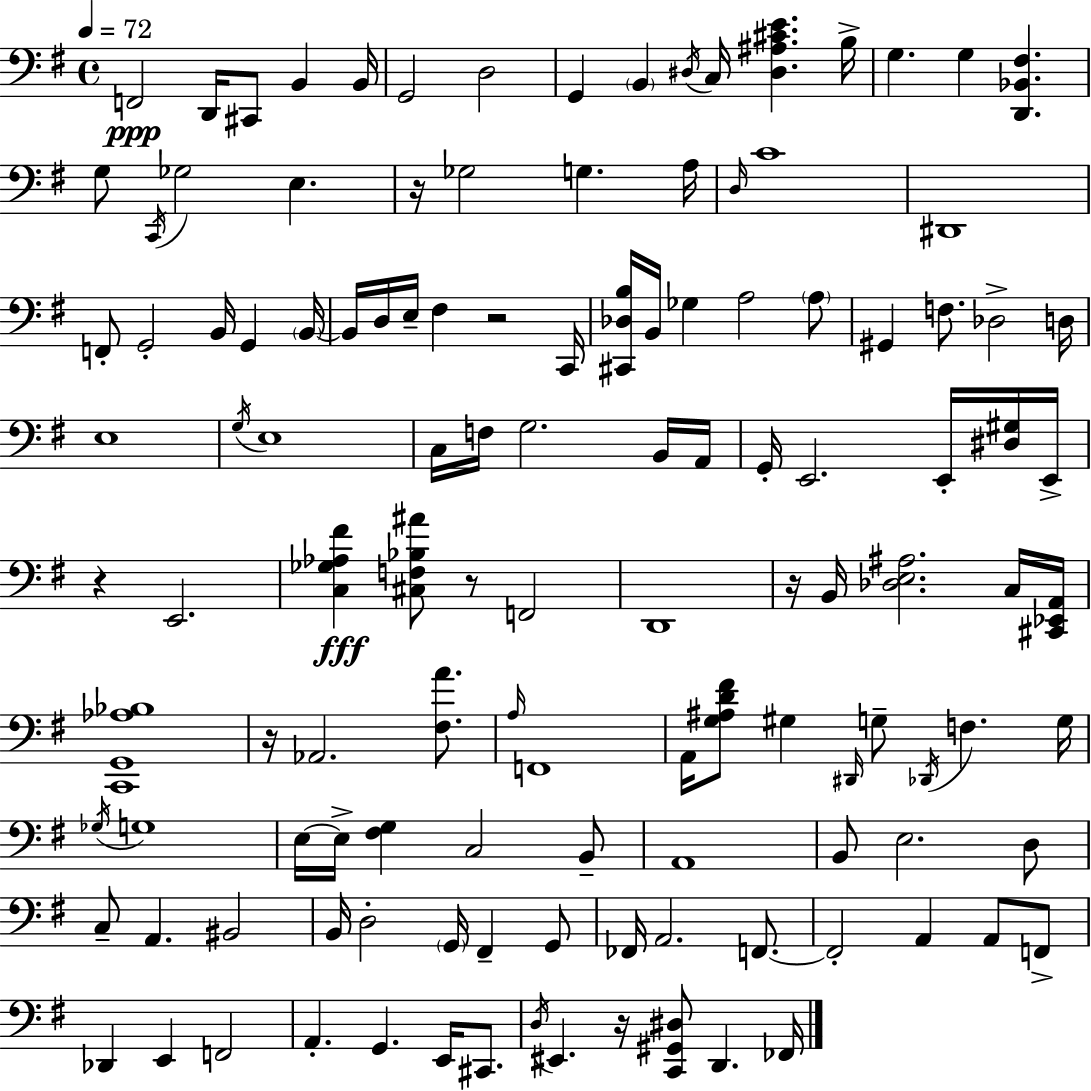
X:1
T:
M:C
L:1/8
Q:1/4=72
K:Em clef=bass
!ppp!=F,,4 D,,/2 ^C,, B,,2 B,,/2 | G,,4 D,4 | G,,2 B,,2 {/^D,/2} C,/2 [^D,^A,^CE]3 !accent!B,/2 | G,3 G,2 [D,,_B,,F,]3 |
G, {/C,,/2} _G,4 E,3 | z/2 _G,4 =G,3 A,/2 | {D,/2} C8 | ^D,,8 |
.=F,, .G,,4 B,,/2 G,,2 B,,/2- | B,,/2 D,/2 !tenuto!E,/2 F,2 z4 C,,/2 | [^C,,_D,B,]/2 B,,/2 _G,2 A,4 A, | ^G,,2 =F,3/2 !accent!_D,4 =D,/2 |
E,8 | {/G,/2} E,8 | C,/2 =F,/2 G,6 B,,/2 A,,/2 | .G,,/2 E,,6 .E,,/2 [^D,^G,]/2 !accent!E,,/2 |
z2 E,,6 | !fff![C,_G,_A,F]2 [^C,=F,_B,^A] z =F,,4 | D,,8 | z/2 B,,/2 [_D,E,^A,]6 C,/2 [^C,,_E,,=A,,]/2 |
[C,,G,,_A,_B,]8 | z/2 _A,,6 [F,=A]3/2 | {A,/2} =F,,8 | A,,/2 [G,^A,DF] ^G,2 {^D,,/2} !tenuto!=G, {/_D,,/2} =F,3 =G,/2 |
{/_G,/2} =G,8 | E,/2- !accent!E,/2 [F,G,]2 C,4 !tenuto!B,, | A,,8 | B,, E,6 D, |
!tenuto!C, A,,3 ^B,,4 | B,,/2 .D,4 G,,/2 !tenuto!F,,2 G,, | _F,,/2 A,,6 =F,,3/2- | .=F,,4 A,,2 A,, !accent!=F,, |
_D,,2 E,,2 =F,,4 | .A,,3 G,,3 E,,/2 ^C,,3/2 | {/D,/2} ^E,,3 z/2 [C,,^G,,^D,] =D,,3 _F,,/2 |]